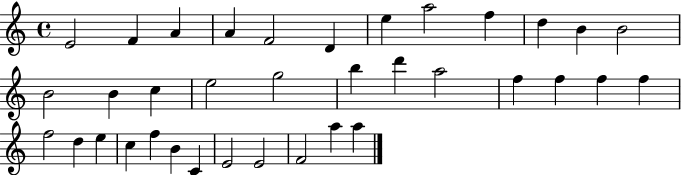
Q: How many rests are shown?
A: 0